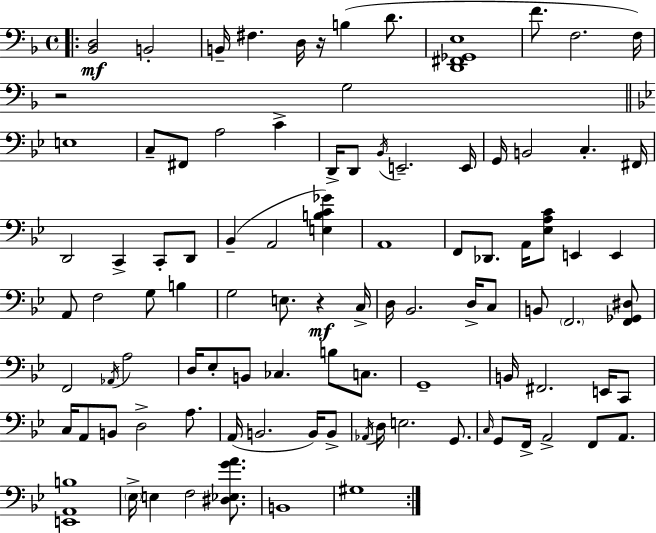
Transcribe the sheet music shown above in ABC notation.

X:1
T:
M:C
L:1/8
K:Dm clef=bass
|: !mf![B,,D,]4 .=B,,4 | !tenuto!=B,,/2 ^F,3 D,/2 z/2 (=B,2 D3/2 | [D,,^F,,_G,,E,]8 | F3/2 F,6 F,/2) |
z4 G,4 ||
K:Gm clef=bass
=E,8 | !tenuto!C, ^F,, A,4 !accent!C2 | !accent!D,,/2 D,, {/B,,/2} !tenuto!=E,,6 =E,,/2 | G,,/2 =B,,4 .C,3 ^F,,/2 |
D,,4 !accent!C,,2 .C,, D,, | (!tenuto!B,,2 A,,4 [=E,=B,C_G]2) | A,,8 | F,, _D,,3/2 A,,/2 [E,A,C] =E,,2 =E,,2 |
A,, F,4 G, =B,2 | G,4 =E,3/2 !mf!z2 !accent!C,/2 | D,/2 B,,6 !accent!D,/2 C, | =B,, F,,6 [F,,_G,,^D,] |
F,,4 {/_A,,/2} =A,4 | D,/2 .E, =B,, _C,3 =B, =C,3/2 | !tenuto!G,,8 | =B,,/2 ^F,,6 =E,,/2 C,, |
C,/2 A,, =B,, !accent!D,4 A,3/2 | (A,,/2 =B,,6 =B,,/2) !accent!=B,, | {/_A,,/2} D,/2 =E,6 G,,3/2 | {C,/2} G,, !accent!F,,/2 !accent!A,,4 F,, A,,3/2 |
[=E,,A,,=B,]8 | !accent!E,/2 =E,2 F,4 [^D,_E,GA]3/2 | =B,,8 | ^G,8 :|